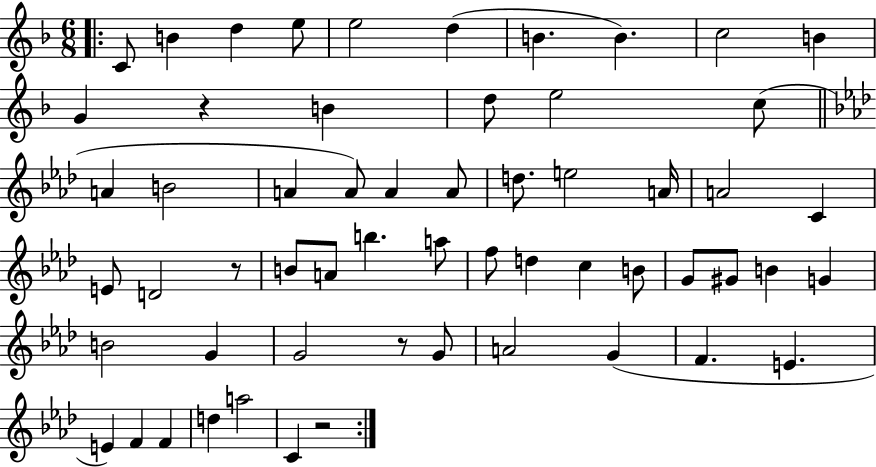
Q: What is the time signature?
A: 6/8